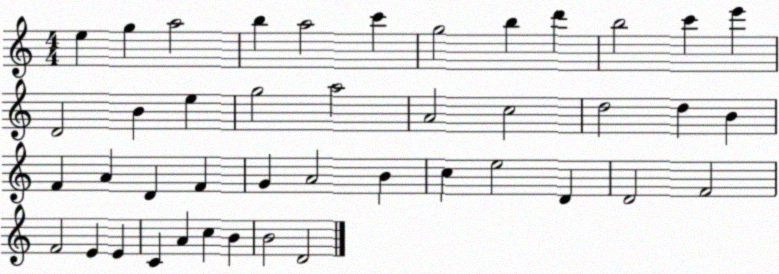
X:1
T:
M:4/4
L:1/8
K:C
e2 g2 a4 | b2 a4 c'2 | g4 b2 d'2 | b4 c'2 e'2 |
D4 B2 e2 | g4 a4 | A4 c4 | d4 d2 B2 |
F2 A2 D2 F2 | G2 A4 B2 | c2 e4 D2 | D4 F4 |
F4 E2 E2 | C2 A2 c2 B2 | B4 D4 |]